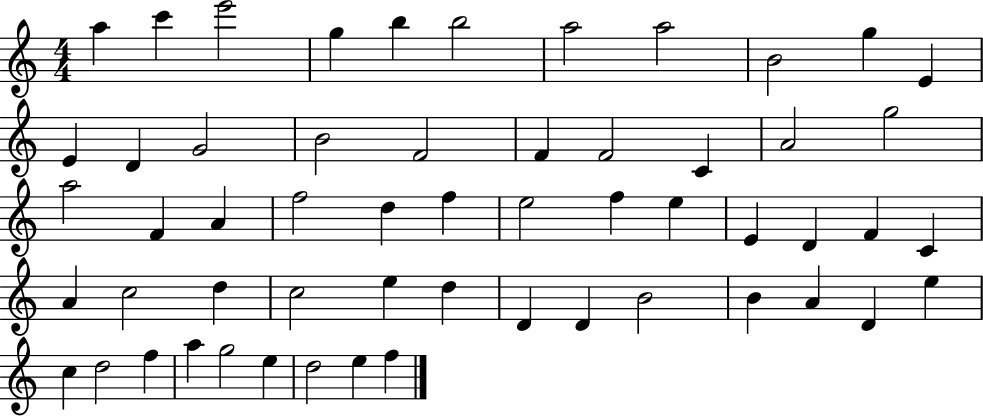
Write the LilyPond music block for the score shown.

{
  \clef treble
  \numericTimeSignature
  \time 4/4
  \key c \major
  a''4 c'''4 e'''2 | g''4 b''4 b''2 | a''2 a''2 | b'2 g''4 e'4 | \break e'4 d'4 g'2 | b'2 f'2 | f'4 f'2 c'4 | a'2 g''2 | \break a''2 f'4 a'4 | f''2 d''4 f''4 | e''2 f''4 e''4 | e'4 d'4 f'4 c'4 | \break a'4 c''2 d''4 | c''2 e''4 d''4 | d'4 d'4 b'2 | b'4 a'4 d'4 e''4 | \break c''4 d''2 f''4 | a''4 g''2 e''4 | d''2 e''4 f''4 | \bar "|."
}